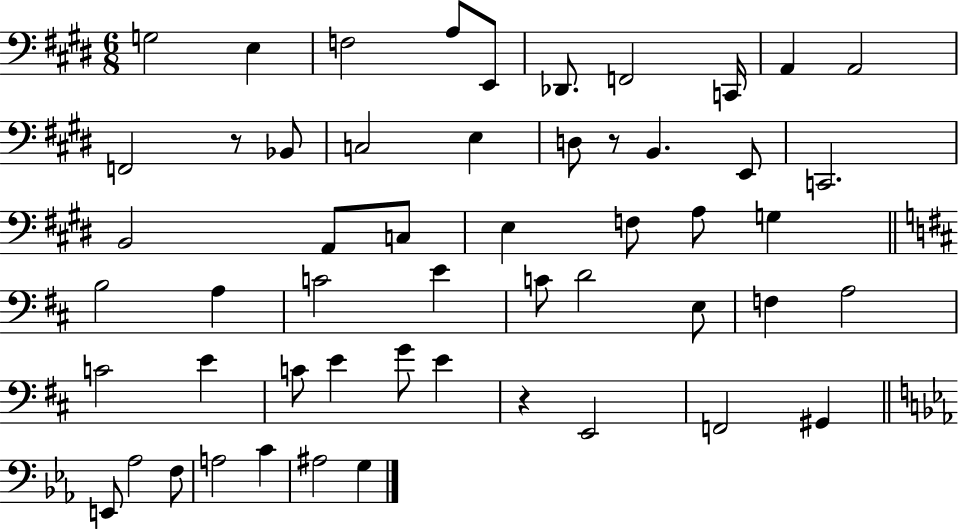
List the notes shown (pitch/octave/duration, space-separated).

G3/h E3/q F3/h A3/e E2/e Db2/e. F2/h C2/s A2/q A2/h F2/h R/e Bb2/e C3/h E3/q D3/e R/e B2/q. E2/e C2/h. B2/h A2/e C3/e E3/q F3/e A3/e G3/q B3/h A3/q C4/h E4/q C4/e D4/h E3/e F3/q A3/h C4/h E4/q C4/e E4/q G4/e E4/q R/q E2/h F2/h G#2/q E2/e Ab3/h F3/e A3/h C4/q A#3/h G3/q